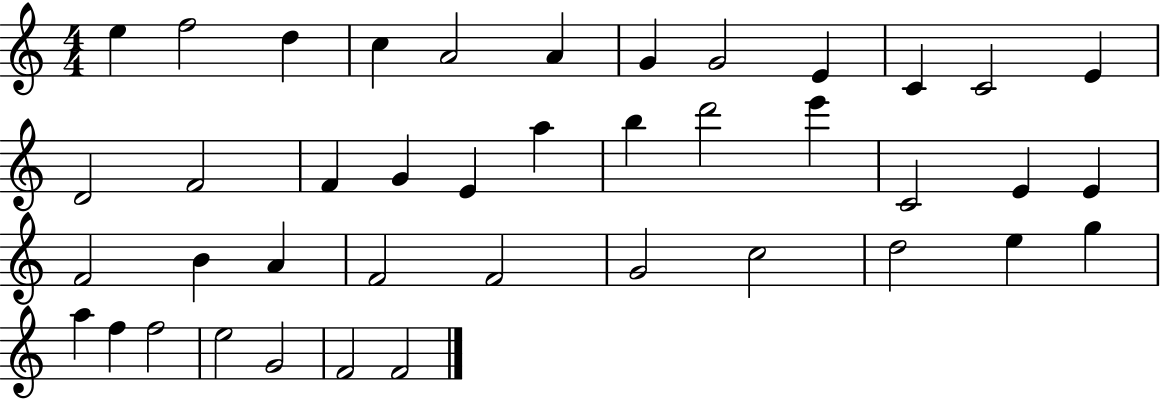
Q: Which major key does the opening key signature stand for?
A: C major